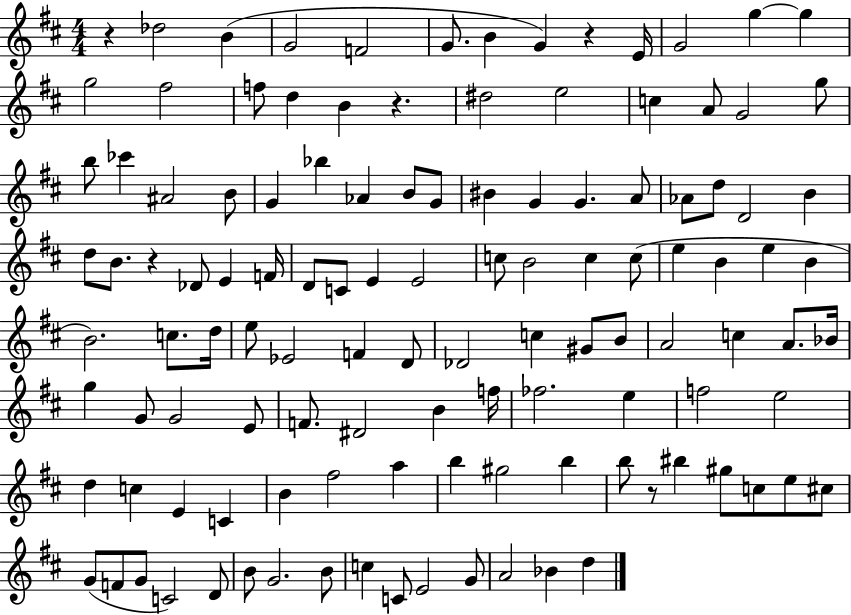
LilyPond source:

{
  \clef treble
  \numericTimeSignature
  \time 4/4
  \key d \major
  r4 des''2 b'4( | g'2 f'2 | g'8. b'4 g'4) r4 e'16 | g'2 g''4~ g''4 | \break g''2 fis''2 | f''8 d''4 b'4 r4. | dis''2 e''2 | c''4 a'8 g'2 g''8 | \break b''8 ces'''4 ais'2 b'8 | g'4 bes''4 aes'4 b'8 g'8 | bis'4 g'4 g'4. a'8 | aes'8 d''8 d'2 b'4 | \break d''8 b'8. r4 des'8 e'4 f'16 | d'8 c'8 e'4 e'2 | c''8 b'2 c''4 c''8( | e''4 b'4 e''4 b'4 | \break b'2.) c''8. d''16 | e''8 ees'2 f'4 d'8 | des'2 c''4 gis'8 b'8 | a'2 c''4 a'8. bes'16 | \break g''4 g'8 g'2 e'8 | f'8. dis'2 b'4 f''16 | fes''2. e''4 | f''2 e''2 | \break d''4 c''4 e'4 c'4 | b'4 fis''2 a''4 | b''4 gis''2 b''4 | b''8 r8 bis''4 gis''8 c''8 e''8 cis''8 | \break g'8( f'8 g'8 c'2) d'8 | b'8 g'2. b'8 | c''4 c'8 e'2 g'8 | a'2 bes'4 d''4 | \break \bar "|."
}